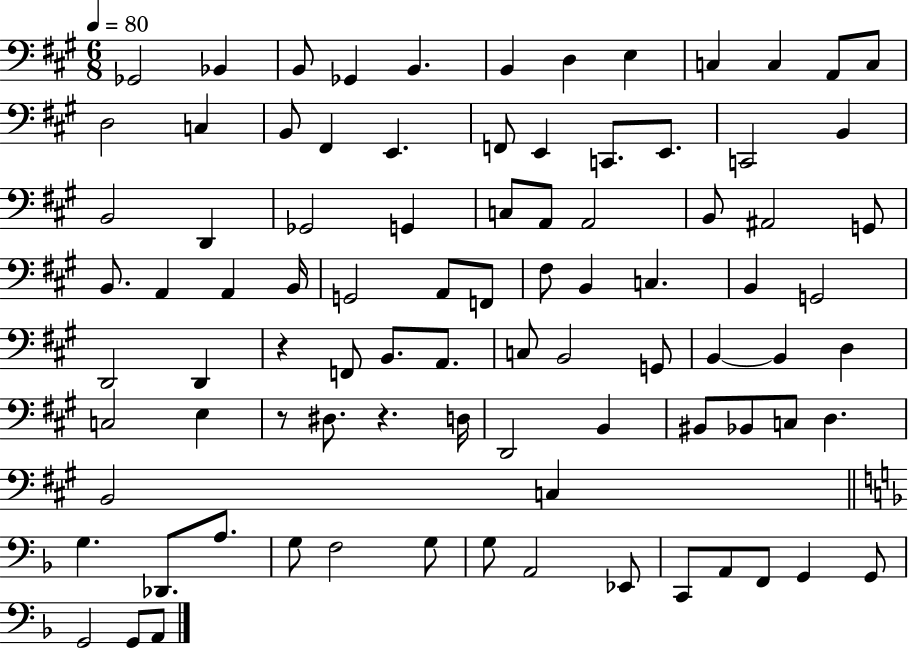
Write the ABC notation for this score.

X:1
T:
M:6/8
L:1/8
Q:1/4=80
K:A clef=bass
_G,,4 _B,,2 | B,, _G,,2 B,,3 | B,,2 D,2 E,2 | =C,2 =C,2 A,, =C, |
D,4 =C,2 | B,, F,,2 E,,3 | =F,, E,,2 =C,,3/2 E,,3/2 | =C,,4 B,,2 |
B,,4 D,,2 | _G,,4 =G,,2 | =C, A,, A,,4 | B,, ^A,,4 =G,, |
B,,3/2 A,,2 A,,2 B,,/2 | =G,,4 A,, =F,, | F, B,,2 =C,3 | B,,2 =G,,4 |
D,,4 D,,2 | z2 =F,, B,,3/2 A,,3/2 | =C, B,,4 =G,, | B,,2- B,,2 D,2 |
=C,4 E,2 | z ^D,3/2 z3 =D,/2 | D,,4 B,,2 | ^B,, _B,, =C, D,3 |
B,,4 =C,2 ||
K:Dm clef=bass
G,3 _D,,3/2 A,3/2 | G, F,4 G, | G, A,,4 _E,, | C,, A,, F,, G,,2 G,, |
G,,4 G,, A,, |]